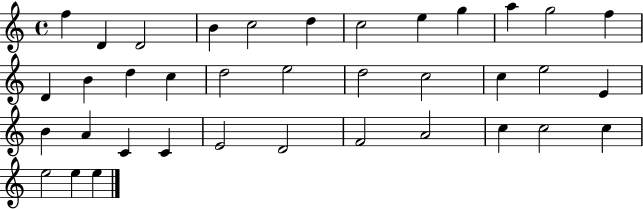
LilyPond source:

{
  \clef treble
  \time 4/4
  \defaultTimeSignature
  \key c \major
  f''4 d'4 d'2 | b'4 c''2 d''4 | c''2 e''4 g''4 | a''4 g''2 f''4 | \break d'4 b'4 d''4 c''4 | d''2 e''2 | d''2 c''2 | c''4 e''2 e'4 | \break b'4 a'4 c'4 c'4 | e'2 d'2 | f'2 a'2 | c''4 c''2 c''4 | \break e''2 e''4 e''4 | \bar "|."
}